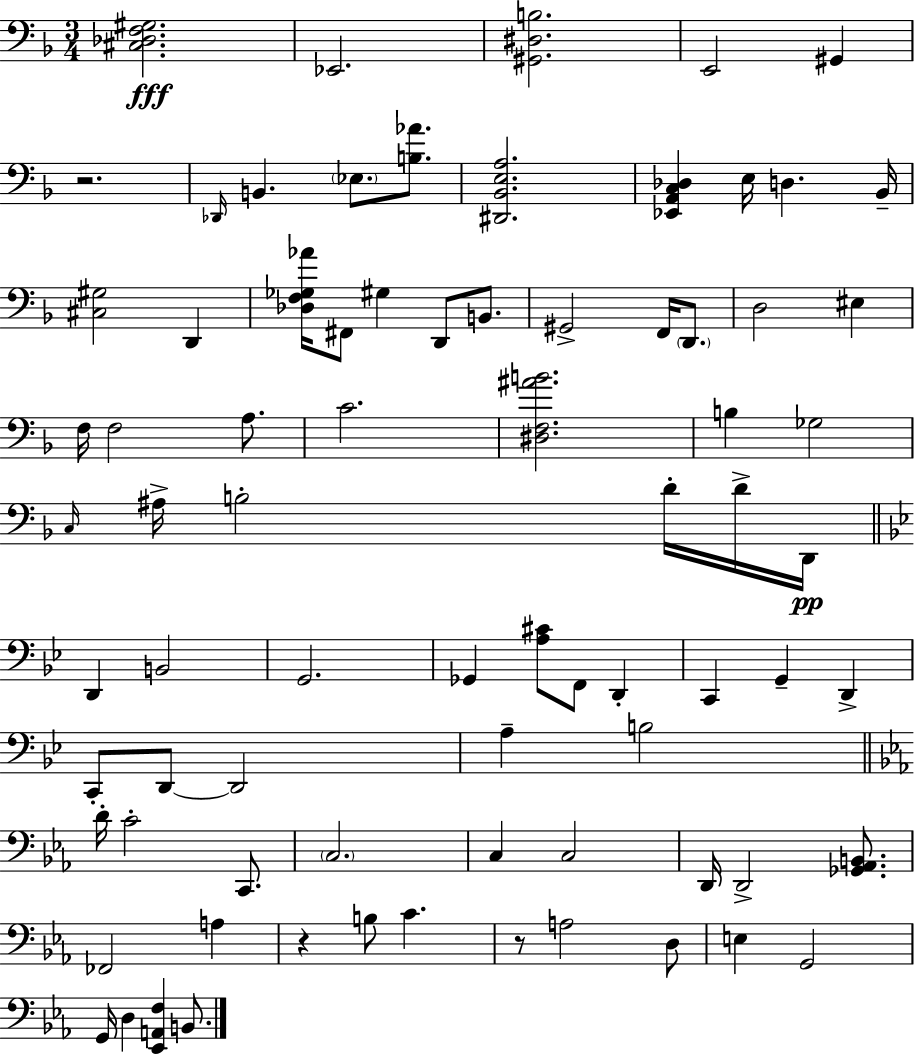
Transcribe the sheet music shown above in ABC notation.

X:1
T:
M:3/4
L:1/8
K:F clef=bass
!fff![^C,_D,F,^G,]6 | _E,,6 | [^G,,^D,=B,]6 | E,,4 ^G,,2 |
z6 | {_D,,/2} =B,,3 _E,3/2 [=B,_A]3/2 | [^D,,B,,E,A,]6 | [_E,,A,,C,_D,]2 =E,/2 =D,3 !tenuto!B,,/2 |
[^C,^G,]4 D,,2 | [_D,F,_G,_A]/2 ^F,, ^G,2 =D,, =B,,3/2 | !accent!^G,,4 F,,/2 D,,3/2 | D,4 ^E,2 |
F,/2 F,4 A,3/2 | C6 | [^D,F,^A=B]6 | =B,2 _G,4 |
{C,/2} !accent!^A,/2 .=B,4 .D/2 !accent!D/2 !pp!D,,/2 ||
K:Gm clef=bass
D,,2 =B,,4 | G,,6 | _G,,2 [A,^C] F,, .D,,2 | C,,2 !tenuto!G,,2 !accent!D,,2 |
.C,, D,,- D,,4 | !tenuto!A,2 =B,4 ||
K:Eb clef=bass
.D/2 .C4 C,,3/2 | C,6 | C,2 C,4 | D,,/2 !accent!D,,4 [_G,,A,,=B,,]3/2 |
_F,,4 =A,2 | z2 =B, C3 | z =A,4 D, | =E,2 G,,4 |
G,,/2 D,2 [E,,=A,,F,]2 =B,,3/2 |]